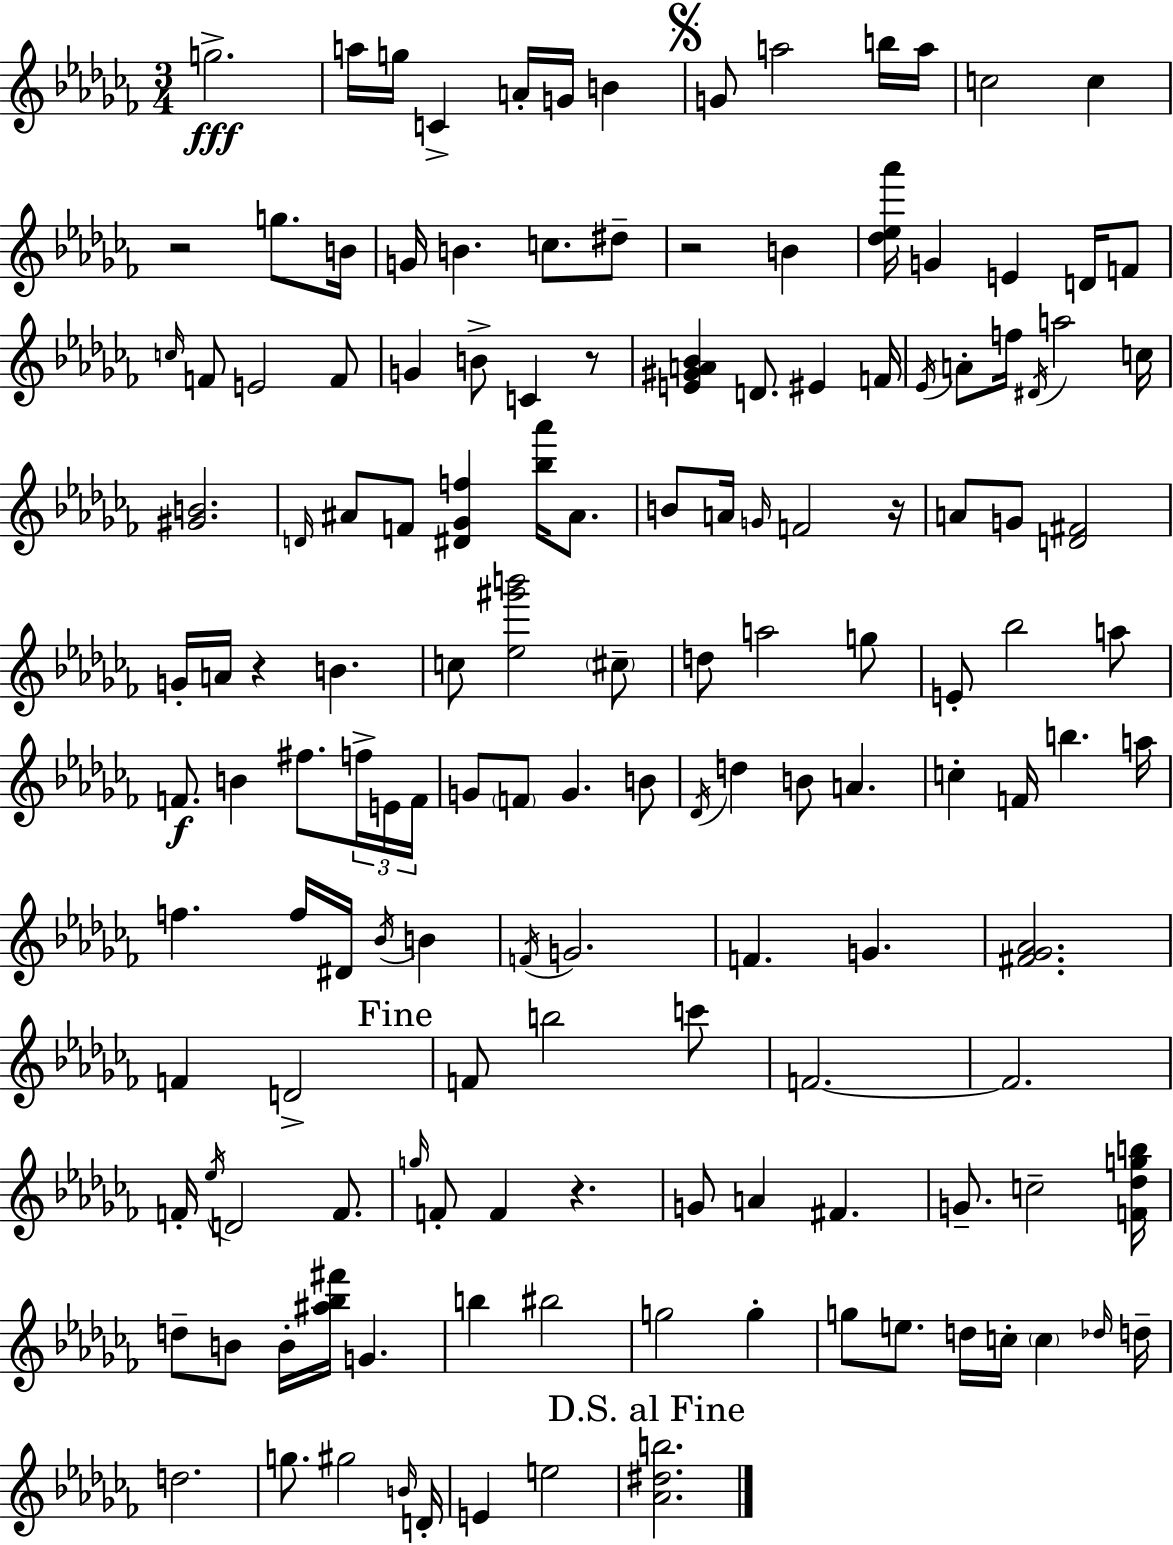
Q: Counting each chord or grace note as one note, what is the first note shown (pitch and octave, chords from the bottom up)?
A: G5